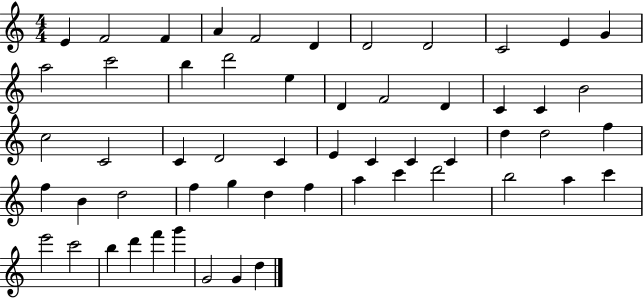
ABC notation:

X:1
T:
M:4/4
L:1/8
K:C
E2 F4 F2 | A2 F4 D2 | D4 D4 | C4 E2 G2 |
a4 c'4 | b2 d'4 e2 | D2 F4 D2 | C2 C2 B4 |
c4 C4 | C2 D4 C2 | E2 C2 C2 C2 | d2 d4 f2 |
f2 B2 d4 | f2 g2 d2 f2 | a2 c'2 d'4 | b4 a2 c'2 |
e'4 c'4 | b2 d'2 f'2 g'2 | G4 G2 d2 |]